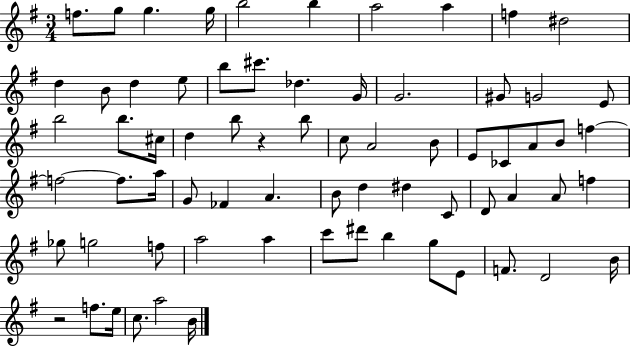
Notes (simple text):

F5/e. G5/e G5/q. G5/s B5/h B5/q A5/h A5/q F5/q D#5/h D5/q B4/e D5/q E5/e B5/e C#6/e. Db5/q. G4/s G4/h. G#4/e G4/h E4/e B5/h B5/e. C#5/s D5/q B5/e R/q B5/e C5/e A4/h B4/e E4/e Cb4/e A4/e B4/e F5/q F5/h F5/e. A5/s G4/e Fb4/q A4/q. B4/e D5/q D#5/q C4/e D4/e A4/q A4/e F5/q Gb5/e G5/h F5/e A5/h A5/q C6/e D#6/e B5/q G5/e E4/e F4/e. D4/h B4/s R/h F5/e. E5/s C5/e. A5/h B4/s